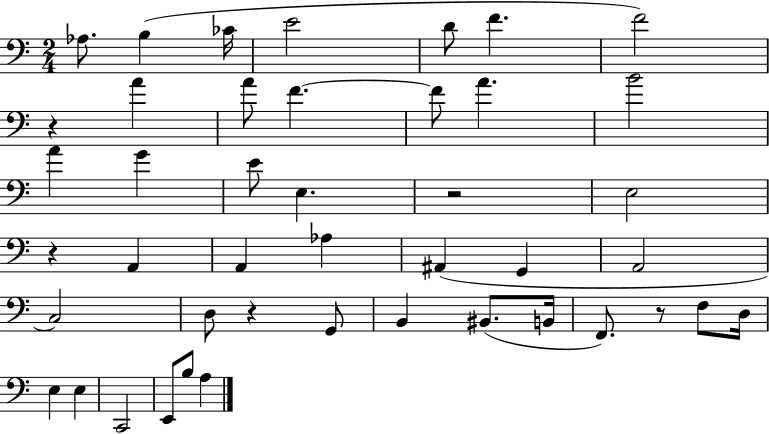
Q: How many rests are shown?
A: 5